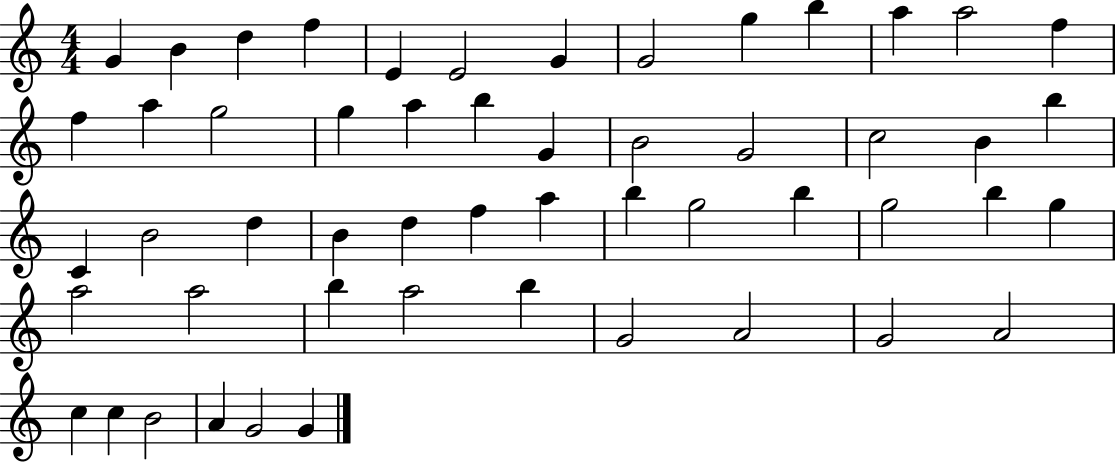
X:1
T:
M:4/4
L:1/8
K:C
G2 B2 d2 f2 | E2 E4 G2 | G4 g2 b2 | a2 a4 f2 |
f2 a2 g4 | g2 a2 b2 G2 | B4 G4 | c4 B2 b2 |
C2 B4 d2 | B2 d2 f2 a2 | b2 g4 b2 | g4 b2 g2 |
a4 a4 | b2 a4 b2 | G4 A4 | G4 A4 |
c2 c2 B4 | A2 G4 G2 |]